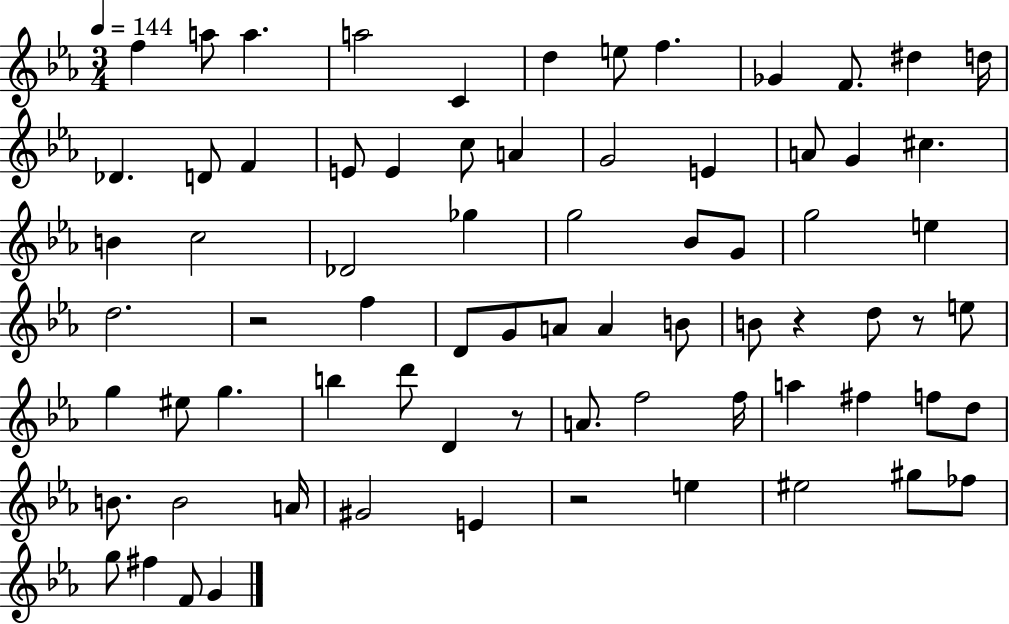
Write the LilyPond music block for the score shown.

{
  \clef treble
  \numericTimeSignature
  \time 3/4
  \key ees \major
  \tempo 4 = 144
  f''4 a''8 a''4. | a''2 c'4 | d''4 e''8 f''4. | ges'4 f'8. dis''4 d''16 | \break des'4. d'8 f'4 | e'8 e'4 c''8 a'4 | g'2 e'4 | a'8 g'4 cis''4. | \break b'4 c''2 | des'2 ges''4 | g''2 bes'8 g'8 | g''2 e''4 | \break d''2. | r2 f''4 | d'8 g'8 a'8 a'4 b'8 | b'8 r4 d''8 r8 e''8 | \break g''4 eis''8 g''4. | b''4 d'''8 d'4 r8 | a'8. f''2 f''16 | a''4 fis''4 f''8 d''8 | \break b'8. b'2 a'16 | gis'2 e'4 | r2 e''4 | eis''2 gis''8 fes''8 | \break g''8 fis''4 f'8 g'4 | \bar "|."
}